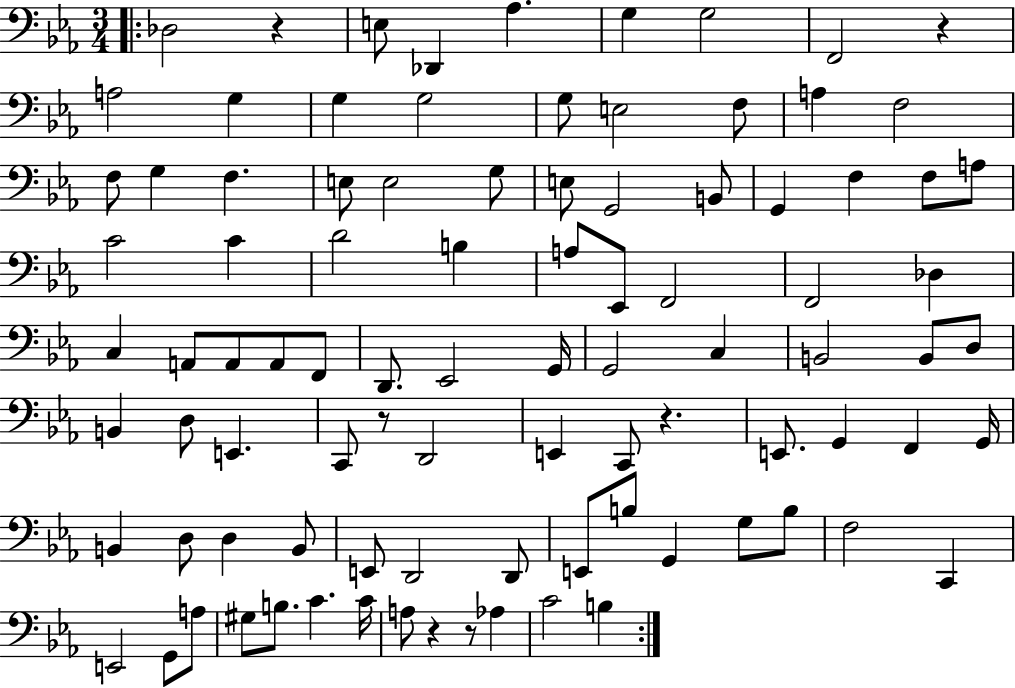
Db3/h R/q E3/e Db2/q Ab3/q. G3/q G3/h F2/h R/q A3/h G3/q G3/q G3/h G3/e E3/h F3/e A3/q F3/h F3/e G3/q F3/q. E3/e E3/h G3/e E3/e G2/h B2/e G2/q F3/q F3/e A3/e C4/h C4/q D4/h B3/q A3/e Eb2/e F2/h F2/h Db3/q C3/q A2/e A2/e A2/e F2/e D2/e. Eb2/h G2/s G2/h C3/q B2/h B2/e D3/e B2/q D3/e E2/q. C2/e R/e D2/h E2/q C2/e R/q. E2/e. G2/q F2/q G2/s B2/q D3/e D3/q B2/e E2/e D2/h D2/e E2/e B3/e G2/q G3/e B3/e F3/h C2/q E2/h G2/e A3/e G#3/e B3/e. C4/q. C4/s A3/e R/q R/e Ab3/q C4/h B3/q